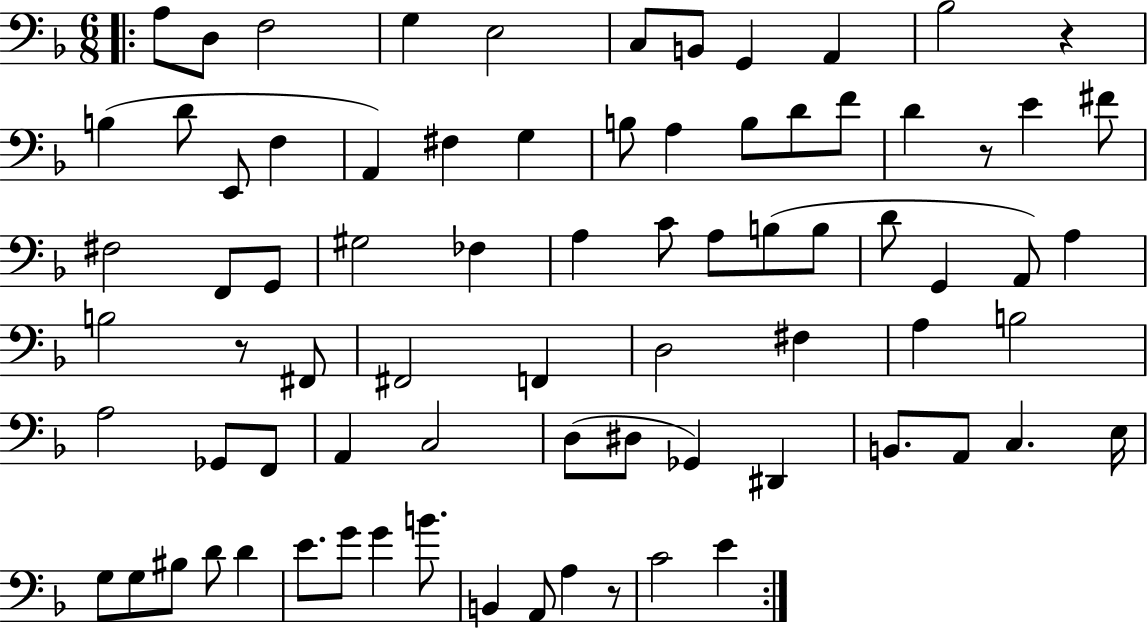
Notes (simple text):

A3/e D3/e F3/h G3/q E3/h C3/e B2/e G2/q A2/q Bb3/h R/q B3/q D4/e E2/e F3/q A2/q F#3/q G3/q B3/e A3/q B3/e D4/e F4/e D4/q R/e E4/q F#4/e F#3/h F2/e G2/e G#3/h Fb3/q A3/q C4/e A3/e B3/e B3/e D4/e G2/q A2/e A3/q B3/h R/e F#2/e F#2/h F2/q D3/h F#3/q A3/q B3/h A3/h Gb2/e F2/e A2/q C3/h D3/e D#3/e Gb2/q D#2/q B2/e. A2/e C3/q. E3/s G3/e G3/e B#3/e D4/e D4/q E4/e. G4/e G4/q B4/e. B2/q A2/e A3/q R/e C4/h E4/q